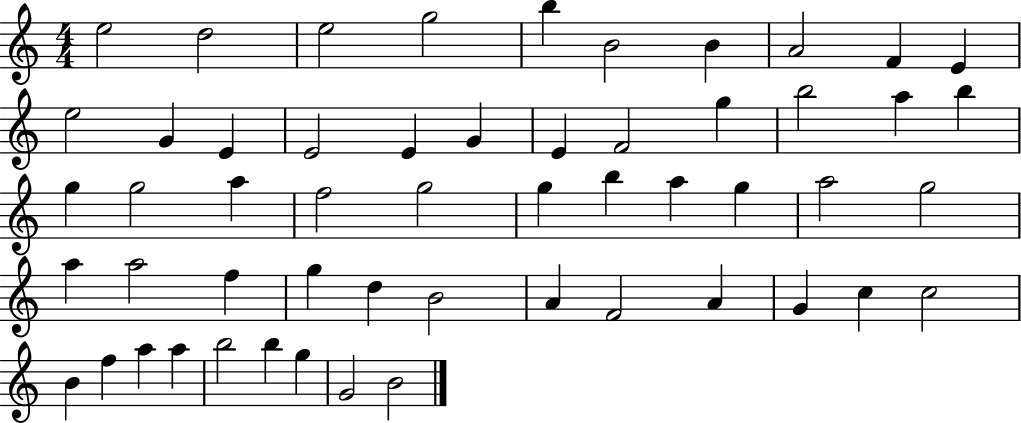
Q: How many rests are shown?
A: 0